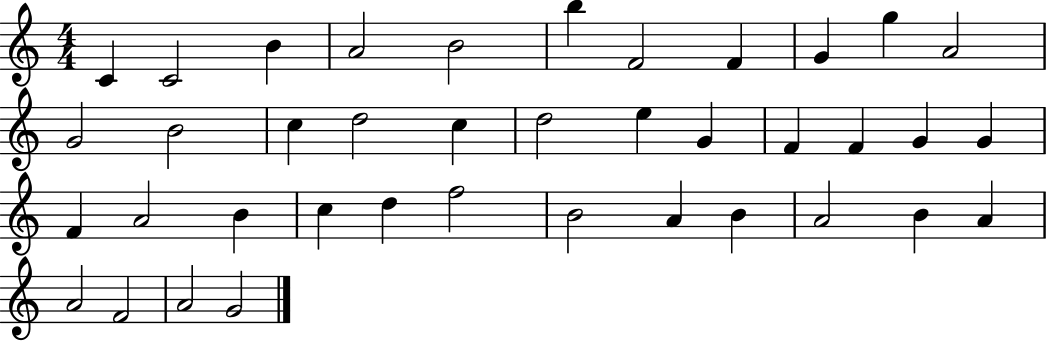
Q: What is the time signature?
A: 4/4